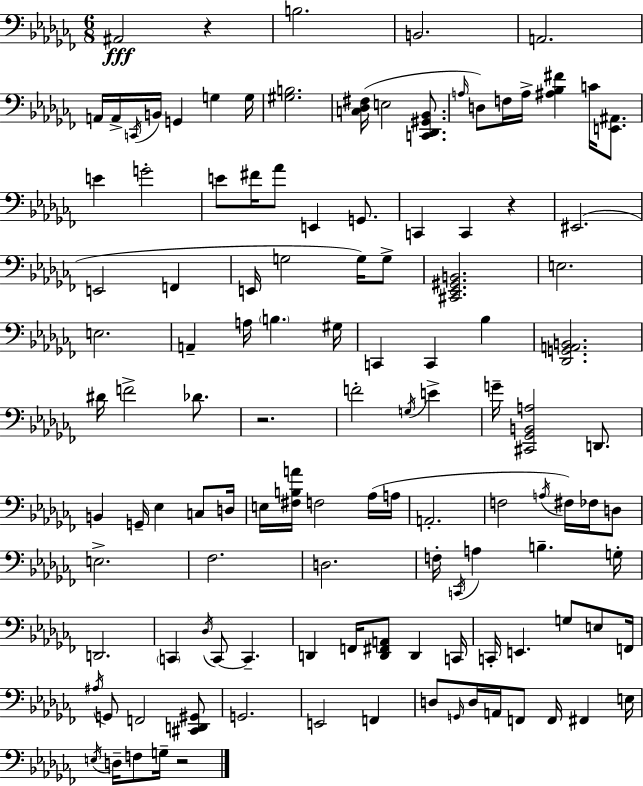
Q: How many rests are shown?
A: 4